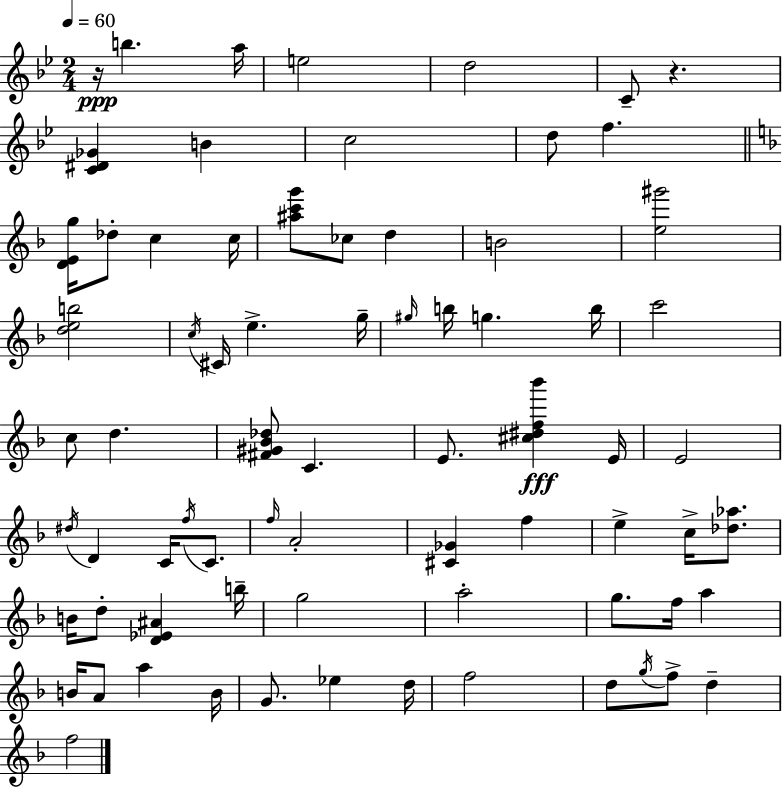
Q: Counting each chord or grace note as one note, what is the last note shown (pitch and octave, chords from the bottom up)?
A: F5